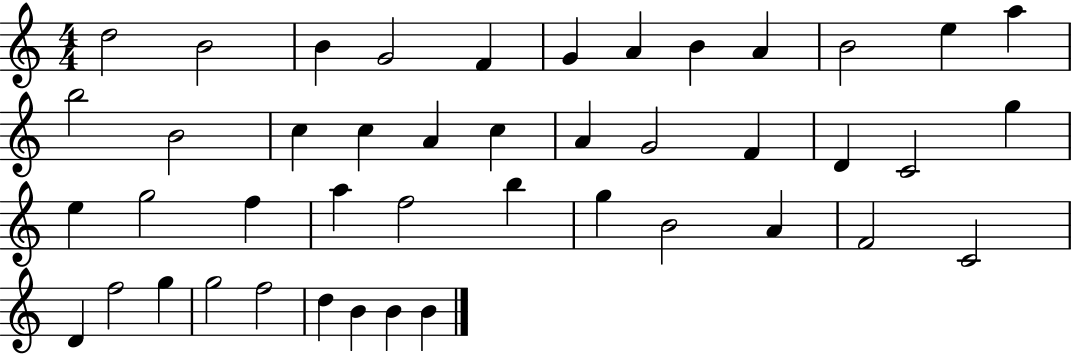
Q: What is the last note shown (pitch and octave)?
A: B4